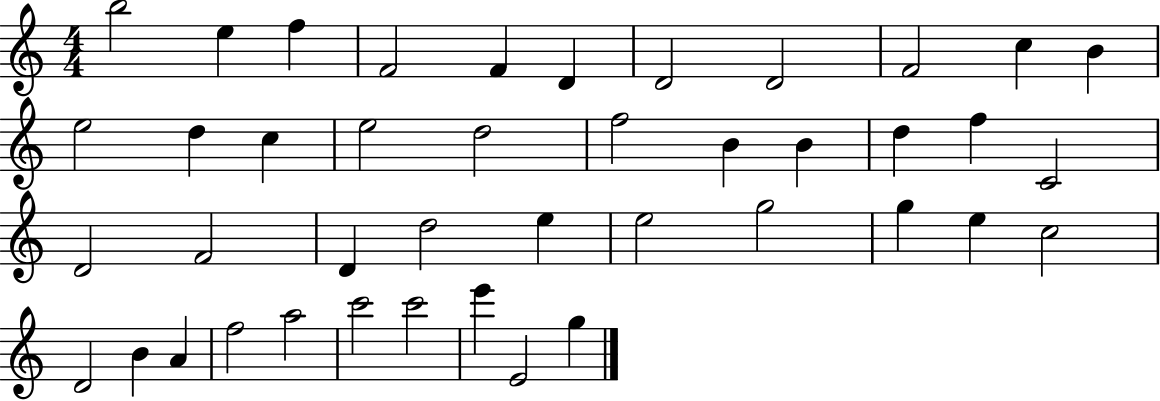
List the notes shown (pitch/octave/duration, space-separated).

B5/h E5/q F5/q F4/h F4/q D4/q D4/h D4/h F4/h C5/q B4/q E5/h D5/q C5/q E5/h D5/h F5/h B4/q B4/q D5/q F5/q C4/h D4/h F4/h D4/q D5/h E5/q E5/h G5/h G5/q E5/q C5/h D4/h B4/q A4/q F5/h A5/h C6/h C6/h E6/q E4/h G5/q